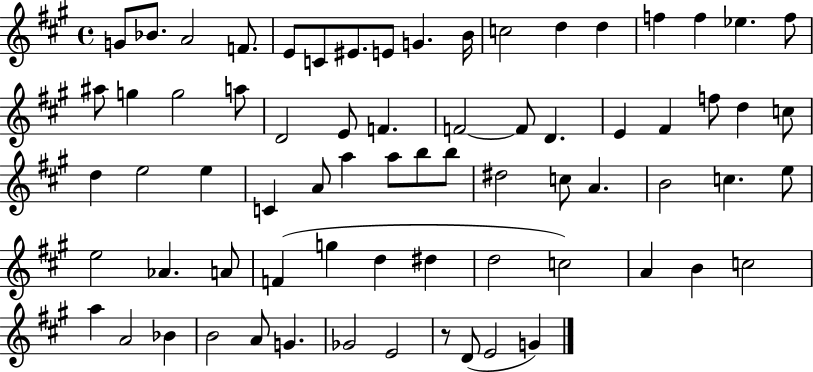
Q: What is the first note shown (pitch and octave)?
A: G4